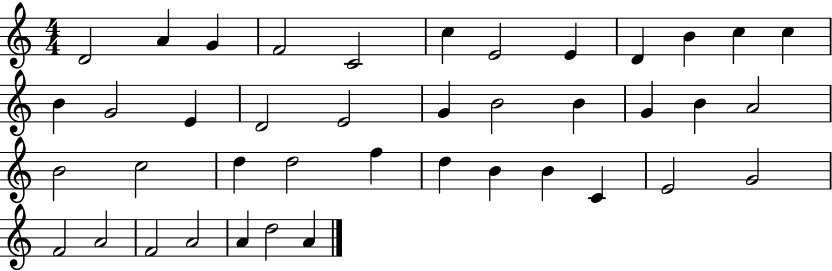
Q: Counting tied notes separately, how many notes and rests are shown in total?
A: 41